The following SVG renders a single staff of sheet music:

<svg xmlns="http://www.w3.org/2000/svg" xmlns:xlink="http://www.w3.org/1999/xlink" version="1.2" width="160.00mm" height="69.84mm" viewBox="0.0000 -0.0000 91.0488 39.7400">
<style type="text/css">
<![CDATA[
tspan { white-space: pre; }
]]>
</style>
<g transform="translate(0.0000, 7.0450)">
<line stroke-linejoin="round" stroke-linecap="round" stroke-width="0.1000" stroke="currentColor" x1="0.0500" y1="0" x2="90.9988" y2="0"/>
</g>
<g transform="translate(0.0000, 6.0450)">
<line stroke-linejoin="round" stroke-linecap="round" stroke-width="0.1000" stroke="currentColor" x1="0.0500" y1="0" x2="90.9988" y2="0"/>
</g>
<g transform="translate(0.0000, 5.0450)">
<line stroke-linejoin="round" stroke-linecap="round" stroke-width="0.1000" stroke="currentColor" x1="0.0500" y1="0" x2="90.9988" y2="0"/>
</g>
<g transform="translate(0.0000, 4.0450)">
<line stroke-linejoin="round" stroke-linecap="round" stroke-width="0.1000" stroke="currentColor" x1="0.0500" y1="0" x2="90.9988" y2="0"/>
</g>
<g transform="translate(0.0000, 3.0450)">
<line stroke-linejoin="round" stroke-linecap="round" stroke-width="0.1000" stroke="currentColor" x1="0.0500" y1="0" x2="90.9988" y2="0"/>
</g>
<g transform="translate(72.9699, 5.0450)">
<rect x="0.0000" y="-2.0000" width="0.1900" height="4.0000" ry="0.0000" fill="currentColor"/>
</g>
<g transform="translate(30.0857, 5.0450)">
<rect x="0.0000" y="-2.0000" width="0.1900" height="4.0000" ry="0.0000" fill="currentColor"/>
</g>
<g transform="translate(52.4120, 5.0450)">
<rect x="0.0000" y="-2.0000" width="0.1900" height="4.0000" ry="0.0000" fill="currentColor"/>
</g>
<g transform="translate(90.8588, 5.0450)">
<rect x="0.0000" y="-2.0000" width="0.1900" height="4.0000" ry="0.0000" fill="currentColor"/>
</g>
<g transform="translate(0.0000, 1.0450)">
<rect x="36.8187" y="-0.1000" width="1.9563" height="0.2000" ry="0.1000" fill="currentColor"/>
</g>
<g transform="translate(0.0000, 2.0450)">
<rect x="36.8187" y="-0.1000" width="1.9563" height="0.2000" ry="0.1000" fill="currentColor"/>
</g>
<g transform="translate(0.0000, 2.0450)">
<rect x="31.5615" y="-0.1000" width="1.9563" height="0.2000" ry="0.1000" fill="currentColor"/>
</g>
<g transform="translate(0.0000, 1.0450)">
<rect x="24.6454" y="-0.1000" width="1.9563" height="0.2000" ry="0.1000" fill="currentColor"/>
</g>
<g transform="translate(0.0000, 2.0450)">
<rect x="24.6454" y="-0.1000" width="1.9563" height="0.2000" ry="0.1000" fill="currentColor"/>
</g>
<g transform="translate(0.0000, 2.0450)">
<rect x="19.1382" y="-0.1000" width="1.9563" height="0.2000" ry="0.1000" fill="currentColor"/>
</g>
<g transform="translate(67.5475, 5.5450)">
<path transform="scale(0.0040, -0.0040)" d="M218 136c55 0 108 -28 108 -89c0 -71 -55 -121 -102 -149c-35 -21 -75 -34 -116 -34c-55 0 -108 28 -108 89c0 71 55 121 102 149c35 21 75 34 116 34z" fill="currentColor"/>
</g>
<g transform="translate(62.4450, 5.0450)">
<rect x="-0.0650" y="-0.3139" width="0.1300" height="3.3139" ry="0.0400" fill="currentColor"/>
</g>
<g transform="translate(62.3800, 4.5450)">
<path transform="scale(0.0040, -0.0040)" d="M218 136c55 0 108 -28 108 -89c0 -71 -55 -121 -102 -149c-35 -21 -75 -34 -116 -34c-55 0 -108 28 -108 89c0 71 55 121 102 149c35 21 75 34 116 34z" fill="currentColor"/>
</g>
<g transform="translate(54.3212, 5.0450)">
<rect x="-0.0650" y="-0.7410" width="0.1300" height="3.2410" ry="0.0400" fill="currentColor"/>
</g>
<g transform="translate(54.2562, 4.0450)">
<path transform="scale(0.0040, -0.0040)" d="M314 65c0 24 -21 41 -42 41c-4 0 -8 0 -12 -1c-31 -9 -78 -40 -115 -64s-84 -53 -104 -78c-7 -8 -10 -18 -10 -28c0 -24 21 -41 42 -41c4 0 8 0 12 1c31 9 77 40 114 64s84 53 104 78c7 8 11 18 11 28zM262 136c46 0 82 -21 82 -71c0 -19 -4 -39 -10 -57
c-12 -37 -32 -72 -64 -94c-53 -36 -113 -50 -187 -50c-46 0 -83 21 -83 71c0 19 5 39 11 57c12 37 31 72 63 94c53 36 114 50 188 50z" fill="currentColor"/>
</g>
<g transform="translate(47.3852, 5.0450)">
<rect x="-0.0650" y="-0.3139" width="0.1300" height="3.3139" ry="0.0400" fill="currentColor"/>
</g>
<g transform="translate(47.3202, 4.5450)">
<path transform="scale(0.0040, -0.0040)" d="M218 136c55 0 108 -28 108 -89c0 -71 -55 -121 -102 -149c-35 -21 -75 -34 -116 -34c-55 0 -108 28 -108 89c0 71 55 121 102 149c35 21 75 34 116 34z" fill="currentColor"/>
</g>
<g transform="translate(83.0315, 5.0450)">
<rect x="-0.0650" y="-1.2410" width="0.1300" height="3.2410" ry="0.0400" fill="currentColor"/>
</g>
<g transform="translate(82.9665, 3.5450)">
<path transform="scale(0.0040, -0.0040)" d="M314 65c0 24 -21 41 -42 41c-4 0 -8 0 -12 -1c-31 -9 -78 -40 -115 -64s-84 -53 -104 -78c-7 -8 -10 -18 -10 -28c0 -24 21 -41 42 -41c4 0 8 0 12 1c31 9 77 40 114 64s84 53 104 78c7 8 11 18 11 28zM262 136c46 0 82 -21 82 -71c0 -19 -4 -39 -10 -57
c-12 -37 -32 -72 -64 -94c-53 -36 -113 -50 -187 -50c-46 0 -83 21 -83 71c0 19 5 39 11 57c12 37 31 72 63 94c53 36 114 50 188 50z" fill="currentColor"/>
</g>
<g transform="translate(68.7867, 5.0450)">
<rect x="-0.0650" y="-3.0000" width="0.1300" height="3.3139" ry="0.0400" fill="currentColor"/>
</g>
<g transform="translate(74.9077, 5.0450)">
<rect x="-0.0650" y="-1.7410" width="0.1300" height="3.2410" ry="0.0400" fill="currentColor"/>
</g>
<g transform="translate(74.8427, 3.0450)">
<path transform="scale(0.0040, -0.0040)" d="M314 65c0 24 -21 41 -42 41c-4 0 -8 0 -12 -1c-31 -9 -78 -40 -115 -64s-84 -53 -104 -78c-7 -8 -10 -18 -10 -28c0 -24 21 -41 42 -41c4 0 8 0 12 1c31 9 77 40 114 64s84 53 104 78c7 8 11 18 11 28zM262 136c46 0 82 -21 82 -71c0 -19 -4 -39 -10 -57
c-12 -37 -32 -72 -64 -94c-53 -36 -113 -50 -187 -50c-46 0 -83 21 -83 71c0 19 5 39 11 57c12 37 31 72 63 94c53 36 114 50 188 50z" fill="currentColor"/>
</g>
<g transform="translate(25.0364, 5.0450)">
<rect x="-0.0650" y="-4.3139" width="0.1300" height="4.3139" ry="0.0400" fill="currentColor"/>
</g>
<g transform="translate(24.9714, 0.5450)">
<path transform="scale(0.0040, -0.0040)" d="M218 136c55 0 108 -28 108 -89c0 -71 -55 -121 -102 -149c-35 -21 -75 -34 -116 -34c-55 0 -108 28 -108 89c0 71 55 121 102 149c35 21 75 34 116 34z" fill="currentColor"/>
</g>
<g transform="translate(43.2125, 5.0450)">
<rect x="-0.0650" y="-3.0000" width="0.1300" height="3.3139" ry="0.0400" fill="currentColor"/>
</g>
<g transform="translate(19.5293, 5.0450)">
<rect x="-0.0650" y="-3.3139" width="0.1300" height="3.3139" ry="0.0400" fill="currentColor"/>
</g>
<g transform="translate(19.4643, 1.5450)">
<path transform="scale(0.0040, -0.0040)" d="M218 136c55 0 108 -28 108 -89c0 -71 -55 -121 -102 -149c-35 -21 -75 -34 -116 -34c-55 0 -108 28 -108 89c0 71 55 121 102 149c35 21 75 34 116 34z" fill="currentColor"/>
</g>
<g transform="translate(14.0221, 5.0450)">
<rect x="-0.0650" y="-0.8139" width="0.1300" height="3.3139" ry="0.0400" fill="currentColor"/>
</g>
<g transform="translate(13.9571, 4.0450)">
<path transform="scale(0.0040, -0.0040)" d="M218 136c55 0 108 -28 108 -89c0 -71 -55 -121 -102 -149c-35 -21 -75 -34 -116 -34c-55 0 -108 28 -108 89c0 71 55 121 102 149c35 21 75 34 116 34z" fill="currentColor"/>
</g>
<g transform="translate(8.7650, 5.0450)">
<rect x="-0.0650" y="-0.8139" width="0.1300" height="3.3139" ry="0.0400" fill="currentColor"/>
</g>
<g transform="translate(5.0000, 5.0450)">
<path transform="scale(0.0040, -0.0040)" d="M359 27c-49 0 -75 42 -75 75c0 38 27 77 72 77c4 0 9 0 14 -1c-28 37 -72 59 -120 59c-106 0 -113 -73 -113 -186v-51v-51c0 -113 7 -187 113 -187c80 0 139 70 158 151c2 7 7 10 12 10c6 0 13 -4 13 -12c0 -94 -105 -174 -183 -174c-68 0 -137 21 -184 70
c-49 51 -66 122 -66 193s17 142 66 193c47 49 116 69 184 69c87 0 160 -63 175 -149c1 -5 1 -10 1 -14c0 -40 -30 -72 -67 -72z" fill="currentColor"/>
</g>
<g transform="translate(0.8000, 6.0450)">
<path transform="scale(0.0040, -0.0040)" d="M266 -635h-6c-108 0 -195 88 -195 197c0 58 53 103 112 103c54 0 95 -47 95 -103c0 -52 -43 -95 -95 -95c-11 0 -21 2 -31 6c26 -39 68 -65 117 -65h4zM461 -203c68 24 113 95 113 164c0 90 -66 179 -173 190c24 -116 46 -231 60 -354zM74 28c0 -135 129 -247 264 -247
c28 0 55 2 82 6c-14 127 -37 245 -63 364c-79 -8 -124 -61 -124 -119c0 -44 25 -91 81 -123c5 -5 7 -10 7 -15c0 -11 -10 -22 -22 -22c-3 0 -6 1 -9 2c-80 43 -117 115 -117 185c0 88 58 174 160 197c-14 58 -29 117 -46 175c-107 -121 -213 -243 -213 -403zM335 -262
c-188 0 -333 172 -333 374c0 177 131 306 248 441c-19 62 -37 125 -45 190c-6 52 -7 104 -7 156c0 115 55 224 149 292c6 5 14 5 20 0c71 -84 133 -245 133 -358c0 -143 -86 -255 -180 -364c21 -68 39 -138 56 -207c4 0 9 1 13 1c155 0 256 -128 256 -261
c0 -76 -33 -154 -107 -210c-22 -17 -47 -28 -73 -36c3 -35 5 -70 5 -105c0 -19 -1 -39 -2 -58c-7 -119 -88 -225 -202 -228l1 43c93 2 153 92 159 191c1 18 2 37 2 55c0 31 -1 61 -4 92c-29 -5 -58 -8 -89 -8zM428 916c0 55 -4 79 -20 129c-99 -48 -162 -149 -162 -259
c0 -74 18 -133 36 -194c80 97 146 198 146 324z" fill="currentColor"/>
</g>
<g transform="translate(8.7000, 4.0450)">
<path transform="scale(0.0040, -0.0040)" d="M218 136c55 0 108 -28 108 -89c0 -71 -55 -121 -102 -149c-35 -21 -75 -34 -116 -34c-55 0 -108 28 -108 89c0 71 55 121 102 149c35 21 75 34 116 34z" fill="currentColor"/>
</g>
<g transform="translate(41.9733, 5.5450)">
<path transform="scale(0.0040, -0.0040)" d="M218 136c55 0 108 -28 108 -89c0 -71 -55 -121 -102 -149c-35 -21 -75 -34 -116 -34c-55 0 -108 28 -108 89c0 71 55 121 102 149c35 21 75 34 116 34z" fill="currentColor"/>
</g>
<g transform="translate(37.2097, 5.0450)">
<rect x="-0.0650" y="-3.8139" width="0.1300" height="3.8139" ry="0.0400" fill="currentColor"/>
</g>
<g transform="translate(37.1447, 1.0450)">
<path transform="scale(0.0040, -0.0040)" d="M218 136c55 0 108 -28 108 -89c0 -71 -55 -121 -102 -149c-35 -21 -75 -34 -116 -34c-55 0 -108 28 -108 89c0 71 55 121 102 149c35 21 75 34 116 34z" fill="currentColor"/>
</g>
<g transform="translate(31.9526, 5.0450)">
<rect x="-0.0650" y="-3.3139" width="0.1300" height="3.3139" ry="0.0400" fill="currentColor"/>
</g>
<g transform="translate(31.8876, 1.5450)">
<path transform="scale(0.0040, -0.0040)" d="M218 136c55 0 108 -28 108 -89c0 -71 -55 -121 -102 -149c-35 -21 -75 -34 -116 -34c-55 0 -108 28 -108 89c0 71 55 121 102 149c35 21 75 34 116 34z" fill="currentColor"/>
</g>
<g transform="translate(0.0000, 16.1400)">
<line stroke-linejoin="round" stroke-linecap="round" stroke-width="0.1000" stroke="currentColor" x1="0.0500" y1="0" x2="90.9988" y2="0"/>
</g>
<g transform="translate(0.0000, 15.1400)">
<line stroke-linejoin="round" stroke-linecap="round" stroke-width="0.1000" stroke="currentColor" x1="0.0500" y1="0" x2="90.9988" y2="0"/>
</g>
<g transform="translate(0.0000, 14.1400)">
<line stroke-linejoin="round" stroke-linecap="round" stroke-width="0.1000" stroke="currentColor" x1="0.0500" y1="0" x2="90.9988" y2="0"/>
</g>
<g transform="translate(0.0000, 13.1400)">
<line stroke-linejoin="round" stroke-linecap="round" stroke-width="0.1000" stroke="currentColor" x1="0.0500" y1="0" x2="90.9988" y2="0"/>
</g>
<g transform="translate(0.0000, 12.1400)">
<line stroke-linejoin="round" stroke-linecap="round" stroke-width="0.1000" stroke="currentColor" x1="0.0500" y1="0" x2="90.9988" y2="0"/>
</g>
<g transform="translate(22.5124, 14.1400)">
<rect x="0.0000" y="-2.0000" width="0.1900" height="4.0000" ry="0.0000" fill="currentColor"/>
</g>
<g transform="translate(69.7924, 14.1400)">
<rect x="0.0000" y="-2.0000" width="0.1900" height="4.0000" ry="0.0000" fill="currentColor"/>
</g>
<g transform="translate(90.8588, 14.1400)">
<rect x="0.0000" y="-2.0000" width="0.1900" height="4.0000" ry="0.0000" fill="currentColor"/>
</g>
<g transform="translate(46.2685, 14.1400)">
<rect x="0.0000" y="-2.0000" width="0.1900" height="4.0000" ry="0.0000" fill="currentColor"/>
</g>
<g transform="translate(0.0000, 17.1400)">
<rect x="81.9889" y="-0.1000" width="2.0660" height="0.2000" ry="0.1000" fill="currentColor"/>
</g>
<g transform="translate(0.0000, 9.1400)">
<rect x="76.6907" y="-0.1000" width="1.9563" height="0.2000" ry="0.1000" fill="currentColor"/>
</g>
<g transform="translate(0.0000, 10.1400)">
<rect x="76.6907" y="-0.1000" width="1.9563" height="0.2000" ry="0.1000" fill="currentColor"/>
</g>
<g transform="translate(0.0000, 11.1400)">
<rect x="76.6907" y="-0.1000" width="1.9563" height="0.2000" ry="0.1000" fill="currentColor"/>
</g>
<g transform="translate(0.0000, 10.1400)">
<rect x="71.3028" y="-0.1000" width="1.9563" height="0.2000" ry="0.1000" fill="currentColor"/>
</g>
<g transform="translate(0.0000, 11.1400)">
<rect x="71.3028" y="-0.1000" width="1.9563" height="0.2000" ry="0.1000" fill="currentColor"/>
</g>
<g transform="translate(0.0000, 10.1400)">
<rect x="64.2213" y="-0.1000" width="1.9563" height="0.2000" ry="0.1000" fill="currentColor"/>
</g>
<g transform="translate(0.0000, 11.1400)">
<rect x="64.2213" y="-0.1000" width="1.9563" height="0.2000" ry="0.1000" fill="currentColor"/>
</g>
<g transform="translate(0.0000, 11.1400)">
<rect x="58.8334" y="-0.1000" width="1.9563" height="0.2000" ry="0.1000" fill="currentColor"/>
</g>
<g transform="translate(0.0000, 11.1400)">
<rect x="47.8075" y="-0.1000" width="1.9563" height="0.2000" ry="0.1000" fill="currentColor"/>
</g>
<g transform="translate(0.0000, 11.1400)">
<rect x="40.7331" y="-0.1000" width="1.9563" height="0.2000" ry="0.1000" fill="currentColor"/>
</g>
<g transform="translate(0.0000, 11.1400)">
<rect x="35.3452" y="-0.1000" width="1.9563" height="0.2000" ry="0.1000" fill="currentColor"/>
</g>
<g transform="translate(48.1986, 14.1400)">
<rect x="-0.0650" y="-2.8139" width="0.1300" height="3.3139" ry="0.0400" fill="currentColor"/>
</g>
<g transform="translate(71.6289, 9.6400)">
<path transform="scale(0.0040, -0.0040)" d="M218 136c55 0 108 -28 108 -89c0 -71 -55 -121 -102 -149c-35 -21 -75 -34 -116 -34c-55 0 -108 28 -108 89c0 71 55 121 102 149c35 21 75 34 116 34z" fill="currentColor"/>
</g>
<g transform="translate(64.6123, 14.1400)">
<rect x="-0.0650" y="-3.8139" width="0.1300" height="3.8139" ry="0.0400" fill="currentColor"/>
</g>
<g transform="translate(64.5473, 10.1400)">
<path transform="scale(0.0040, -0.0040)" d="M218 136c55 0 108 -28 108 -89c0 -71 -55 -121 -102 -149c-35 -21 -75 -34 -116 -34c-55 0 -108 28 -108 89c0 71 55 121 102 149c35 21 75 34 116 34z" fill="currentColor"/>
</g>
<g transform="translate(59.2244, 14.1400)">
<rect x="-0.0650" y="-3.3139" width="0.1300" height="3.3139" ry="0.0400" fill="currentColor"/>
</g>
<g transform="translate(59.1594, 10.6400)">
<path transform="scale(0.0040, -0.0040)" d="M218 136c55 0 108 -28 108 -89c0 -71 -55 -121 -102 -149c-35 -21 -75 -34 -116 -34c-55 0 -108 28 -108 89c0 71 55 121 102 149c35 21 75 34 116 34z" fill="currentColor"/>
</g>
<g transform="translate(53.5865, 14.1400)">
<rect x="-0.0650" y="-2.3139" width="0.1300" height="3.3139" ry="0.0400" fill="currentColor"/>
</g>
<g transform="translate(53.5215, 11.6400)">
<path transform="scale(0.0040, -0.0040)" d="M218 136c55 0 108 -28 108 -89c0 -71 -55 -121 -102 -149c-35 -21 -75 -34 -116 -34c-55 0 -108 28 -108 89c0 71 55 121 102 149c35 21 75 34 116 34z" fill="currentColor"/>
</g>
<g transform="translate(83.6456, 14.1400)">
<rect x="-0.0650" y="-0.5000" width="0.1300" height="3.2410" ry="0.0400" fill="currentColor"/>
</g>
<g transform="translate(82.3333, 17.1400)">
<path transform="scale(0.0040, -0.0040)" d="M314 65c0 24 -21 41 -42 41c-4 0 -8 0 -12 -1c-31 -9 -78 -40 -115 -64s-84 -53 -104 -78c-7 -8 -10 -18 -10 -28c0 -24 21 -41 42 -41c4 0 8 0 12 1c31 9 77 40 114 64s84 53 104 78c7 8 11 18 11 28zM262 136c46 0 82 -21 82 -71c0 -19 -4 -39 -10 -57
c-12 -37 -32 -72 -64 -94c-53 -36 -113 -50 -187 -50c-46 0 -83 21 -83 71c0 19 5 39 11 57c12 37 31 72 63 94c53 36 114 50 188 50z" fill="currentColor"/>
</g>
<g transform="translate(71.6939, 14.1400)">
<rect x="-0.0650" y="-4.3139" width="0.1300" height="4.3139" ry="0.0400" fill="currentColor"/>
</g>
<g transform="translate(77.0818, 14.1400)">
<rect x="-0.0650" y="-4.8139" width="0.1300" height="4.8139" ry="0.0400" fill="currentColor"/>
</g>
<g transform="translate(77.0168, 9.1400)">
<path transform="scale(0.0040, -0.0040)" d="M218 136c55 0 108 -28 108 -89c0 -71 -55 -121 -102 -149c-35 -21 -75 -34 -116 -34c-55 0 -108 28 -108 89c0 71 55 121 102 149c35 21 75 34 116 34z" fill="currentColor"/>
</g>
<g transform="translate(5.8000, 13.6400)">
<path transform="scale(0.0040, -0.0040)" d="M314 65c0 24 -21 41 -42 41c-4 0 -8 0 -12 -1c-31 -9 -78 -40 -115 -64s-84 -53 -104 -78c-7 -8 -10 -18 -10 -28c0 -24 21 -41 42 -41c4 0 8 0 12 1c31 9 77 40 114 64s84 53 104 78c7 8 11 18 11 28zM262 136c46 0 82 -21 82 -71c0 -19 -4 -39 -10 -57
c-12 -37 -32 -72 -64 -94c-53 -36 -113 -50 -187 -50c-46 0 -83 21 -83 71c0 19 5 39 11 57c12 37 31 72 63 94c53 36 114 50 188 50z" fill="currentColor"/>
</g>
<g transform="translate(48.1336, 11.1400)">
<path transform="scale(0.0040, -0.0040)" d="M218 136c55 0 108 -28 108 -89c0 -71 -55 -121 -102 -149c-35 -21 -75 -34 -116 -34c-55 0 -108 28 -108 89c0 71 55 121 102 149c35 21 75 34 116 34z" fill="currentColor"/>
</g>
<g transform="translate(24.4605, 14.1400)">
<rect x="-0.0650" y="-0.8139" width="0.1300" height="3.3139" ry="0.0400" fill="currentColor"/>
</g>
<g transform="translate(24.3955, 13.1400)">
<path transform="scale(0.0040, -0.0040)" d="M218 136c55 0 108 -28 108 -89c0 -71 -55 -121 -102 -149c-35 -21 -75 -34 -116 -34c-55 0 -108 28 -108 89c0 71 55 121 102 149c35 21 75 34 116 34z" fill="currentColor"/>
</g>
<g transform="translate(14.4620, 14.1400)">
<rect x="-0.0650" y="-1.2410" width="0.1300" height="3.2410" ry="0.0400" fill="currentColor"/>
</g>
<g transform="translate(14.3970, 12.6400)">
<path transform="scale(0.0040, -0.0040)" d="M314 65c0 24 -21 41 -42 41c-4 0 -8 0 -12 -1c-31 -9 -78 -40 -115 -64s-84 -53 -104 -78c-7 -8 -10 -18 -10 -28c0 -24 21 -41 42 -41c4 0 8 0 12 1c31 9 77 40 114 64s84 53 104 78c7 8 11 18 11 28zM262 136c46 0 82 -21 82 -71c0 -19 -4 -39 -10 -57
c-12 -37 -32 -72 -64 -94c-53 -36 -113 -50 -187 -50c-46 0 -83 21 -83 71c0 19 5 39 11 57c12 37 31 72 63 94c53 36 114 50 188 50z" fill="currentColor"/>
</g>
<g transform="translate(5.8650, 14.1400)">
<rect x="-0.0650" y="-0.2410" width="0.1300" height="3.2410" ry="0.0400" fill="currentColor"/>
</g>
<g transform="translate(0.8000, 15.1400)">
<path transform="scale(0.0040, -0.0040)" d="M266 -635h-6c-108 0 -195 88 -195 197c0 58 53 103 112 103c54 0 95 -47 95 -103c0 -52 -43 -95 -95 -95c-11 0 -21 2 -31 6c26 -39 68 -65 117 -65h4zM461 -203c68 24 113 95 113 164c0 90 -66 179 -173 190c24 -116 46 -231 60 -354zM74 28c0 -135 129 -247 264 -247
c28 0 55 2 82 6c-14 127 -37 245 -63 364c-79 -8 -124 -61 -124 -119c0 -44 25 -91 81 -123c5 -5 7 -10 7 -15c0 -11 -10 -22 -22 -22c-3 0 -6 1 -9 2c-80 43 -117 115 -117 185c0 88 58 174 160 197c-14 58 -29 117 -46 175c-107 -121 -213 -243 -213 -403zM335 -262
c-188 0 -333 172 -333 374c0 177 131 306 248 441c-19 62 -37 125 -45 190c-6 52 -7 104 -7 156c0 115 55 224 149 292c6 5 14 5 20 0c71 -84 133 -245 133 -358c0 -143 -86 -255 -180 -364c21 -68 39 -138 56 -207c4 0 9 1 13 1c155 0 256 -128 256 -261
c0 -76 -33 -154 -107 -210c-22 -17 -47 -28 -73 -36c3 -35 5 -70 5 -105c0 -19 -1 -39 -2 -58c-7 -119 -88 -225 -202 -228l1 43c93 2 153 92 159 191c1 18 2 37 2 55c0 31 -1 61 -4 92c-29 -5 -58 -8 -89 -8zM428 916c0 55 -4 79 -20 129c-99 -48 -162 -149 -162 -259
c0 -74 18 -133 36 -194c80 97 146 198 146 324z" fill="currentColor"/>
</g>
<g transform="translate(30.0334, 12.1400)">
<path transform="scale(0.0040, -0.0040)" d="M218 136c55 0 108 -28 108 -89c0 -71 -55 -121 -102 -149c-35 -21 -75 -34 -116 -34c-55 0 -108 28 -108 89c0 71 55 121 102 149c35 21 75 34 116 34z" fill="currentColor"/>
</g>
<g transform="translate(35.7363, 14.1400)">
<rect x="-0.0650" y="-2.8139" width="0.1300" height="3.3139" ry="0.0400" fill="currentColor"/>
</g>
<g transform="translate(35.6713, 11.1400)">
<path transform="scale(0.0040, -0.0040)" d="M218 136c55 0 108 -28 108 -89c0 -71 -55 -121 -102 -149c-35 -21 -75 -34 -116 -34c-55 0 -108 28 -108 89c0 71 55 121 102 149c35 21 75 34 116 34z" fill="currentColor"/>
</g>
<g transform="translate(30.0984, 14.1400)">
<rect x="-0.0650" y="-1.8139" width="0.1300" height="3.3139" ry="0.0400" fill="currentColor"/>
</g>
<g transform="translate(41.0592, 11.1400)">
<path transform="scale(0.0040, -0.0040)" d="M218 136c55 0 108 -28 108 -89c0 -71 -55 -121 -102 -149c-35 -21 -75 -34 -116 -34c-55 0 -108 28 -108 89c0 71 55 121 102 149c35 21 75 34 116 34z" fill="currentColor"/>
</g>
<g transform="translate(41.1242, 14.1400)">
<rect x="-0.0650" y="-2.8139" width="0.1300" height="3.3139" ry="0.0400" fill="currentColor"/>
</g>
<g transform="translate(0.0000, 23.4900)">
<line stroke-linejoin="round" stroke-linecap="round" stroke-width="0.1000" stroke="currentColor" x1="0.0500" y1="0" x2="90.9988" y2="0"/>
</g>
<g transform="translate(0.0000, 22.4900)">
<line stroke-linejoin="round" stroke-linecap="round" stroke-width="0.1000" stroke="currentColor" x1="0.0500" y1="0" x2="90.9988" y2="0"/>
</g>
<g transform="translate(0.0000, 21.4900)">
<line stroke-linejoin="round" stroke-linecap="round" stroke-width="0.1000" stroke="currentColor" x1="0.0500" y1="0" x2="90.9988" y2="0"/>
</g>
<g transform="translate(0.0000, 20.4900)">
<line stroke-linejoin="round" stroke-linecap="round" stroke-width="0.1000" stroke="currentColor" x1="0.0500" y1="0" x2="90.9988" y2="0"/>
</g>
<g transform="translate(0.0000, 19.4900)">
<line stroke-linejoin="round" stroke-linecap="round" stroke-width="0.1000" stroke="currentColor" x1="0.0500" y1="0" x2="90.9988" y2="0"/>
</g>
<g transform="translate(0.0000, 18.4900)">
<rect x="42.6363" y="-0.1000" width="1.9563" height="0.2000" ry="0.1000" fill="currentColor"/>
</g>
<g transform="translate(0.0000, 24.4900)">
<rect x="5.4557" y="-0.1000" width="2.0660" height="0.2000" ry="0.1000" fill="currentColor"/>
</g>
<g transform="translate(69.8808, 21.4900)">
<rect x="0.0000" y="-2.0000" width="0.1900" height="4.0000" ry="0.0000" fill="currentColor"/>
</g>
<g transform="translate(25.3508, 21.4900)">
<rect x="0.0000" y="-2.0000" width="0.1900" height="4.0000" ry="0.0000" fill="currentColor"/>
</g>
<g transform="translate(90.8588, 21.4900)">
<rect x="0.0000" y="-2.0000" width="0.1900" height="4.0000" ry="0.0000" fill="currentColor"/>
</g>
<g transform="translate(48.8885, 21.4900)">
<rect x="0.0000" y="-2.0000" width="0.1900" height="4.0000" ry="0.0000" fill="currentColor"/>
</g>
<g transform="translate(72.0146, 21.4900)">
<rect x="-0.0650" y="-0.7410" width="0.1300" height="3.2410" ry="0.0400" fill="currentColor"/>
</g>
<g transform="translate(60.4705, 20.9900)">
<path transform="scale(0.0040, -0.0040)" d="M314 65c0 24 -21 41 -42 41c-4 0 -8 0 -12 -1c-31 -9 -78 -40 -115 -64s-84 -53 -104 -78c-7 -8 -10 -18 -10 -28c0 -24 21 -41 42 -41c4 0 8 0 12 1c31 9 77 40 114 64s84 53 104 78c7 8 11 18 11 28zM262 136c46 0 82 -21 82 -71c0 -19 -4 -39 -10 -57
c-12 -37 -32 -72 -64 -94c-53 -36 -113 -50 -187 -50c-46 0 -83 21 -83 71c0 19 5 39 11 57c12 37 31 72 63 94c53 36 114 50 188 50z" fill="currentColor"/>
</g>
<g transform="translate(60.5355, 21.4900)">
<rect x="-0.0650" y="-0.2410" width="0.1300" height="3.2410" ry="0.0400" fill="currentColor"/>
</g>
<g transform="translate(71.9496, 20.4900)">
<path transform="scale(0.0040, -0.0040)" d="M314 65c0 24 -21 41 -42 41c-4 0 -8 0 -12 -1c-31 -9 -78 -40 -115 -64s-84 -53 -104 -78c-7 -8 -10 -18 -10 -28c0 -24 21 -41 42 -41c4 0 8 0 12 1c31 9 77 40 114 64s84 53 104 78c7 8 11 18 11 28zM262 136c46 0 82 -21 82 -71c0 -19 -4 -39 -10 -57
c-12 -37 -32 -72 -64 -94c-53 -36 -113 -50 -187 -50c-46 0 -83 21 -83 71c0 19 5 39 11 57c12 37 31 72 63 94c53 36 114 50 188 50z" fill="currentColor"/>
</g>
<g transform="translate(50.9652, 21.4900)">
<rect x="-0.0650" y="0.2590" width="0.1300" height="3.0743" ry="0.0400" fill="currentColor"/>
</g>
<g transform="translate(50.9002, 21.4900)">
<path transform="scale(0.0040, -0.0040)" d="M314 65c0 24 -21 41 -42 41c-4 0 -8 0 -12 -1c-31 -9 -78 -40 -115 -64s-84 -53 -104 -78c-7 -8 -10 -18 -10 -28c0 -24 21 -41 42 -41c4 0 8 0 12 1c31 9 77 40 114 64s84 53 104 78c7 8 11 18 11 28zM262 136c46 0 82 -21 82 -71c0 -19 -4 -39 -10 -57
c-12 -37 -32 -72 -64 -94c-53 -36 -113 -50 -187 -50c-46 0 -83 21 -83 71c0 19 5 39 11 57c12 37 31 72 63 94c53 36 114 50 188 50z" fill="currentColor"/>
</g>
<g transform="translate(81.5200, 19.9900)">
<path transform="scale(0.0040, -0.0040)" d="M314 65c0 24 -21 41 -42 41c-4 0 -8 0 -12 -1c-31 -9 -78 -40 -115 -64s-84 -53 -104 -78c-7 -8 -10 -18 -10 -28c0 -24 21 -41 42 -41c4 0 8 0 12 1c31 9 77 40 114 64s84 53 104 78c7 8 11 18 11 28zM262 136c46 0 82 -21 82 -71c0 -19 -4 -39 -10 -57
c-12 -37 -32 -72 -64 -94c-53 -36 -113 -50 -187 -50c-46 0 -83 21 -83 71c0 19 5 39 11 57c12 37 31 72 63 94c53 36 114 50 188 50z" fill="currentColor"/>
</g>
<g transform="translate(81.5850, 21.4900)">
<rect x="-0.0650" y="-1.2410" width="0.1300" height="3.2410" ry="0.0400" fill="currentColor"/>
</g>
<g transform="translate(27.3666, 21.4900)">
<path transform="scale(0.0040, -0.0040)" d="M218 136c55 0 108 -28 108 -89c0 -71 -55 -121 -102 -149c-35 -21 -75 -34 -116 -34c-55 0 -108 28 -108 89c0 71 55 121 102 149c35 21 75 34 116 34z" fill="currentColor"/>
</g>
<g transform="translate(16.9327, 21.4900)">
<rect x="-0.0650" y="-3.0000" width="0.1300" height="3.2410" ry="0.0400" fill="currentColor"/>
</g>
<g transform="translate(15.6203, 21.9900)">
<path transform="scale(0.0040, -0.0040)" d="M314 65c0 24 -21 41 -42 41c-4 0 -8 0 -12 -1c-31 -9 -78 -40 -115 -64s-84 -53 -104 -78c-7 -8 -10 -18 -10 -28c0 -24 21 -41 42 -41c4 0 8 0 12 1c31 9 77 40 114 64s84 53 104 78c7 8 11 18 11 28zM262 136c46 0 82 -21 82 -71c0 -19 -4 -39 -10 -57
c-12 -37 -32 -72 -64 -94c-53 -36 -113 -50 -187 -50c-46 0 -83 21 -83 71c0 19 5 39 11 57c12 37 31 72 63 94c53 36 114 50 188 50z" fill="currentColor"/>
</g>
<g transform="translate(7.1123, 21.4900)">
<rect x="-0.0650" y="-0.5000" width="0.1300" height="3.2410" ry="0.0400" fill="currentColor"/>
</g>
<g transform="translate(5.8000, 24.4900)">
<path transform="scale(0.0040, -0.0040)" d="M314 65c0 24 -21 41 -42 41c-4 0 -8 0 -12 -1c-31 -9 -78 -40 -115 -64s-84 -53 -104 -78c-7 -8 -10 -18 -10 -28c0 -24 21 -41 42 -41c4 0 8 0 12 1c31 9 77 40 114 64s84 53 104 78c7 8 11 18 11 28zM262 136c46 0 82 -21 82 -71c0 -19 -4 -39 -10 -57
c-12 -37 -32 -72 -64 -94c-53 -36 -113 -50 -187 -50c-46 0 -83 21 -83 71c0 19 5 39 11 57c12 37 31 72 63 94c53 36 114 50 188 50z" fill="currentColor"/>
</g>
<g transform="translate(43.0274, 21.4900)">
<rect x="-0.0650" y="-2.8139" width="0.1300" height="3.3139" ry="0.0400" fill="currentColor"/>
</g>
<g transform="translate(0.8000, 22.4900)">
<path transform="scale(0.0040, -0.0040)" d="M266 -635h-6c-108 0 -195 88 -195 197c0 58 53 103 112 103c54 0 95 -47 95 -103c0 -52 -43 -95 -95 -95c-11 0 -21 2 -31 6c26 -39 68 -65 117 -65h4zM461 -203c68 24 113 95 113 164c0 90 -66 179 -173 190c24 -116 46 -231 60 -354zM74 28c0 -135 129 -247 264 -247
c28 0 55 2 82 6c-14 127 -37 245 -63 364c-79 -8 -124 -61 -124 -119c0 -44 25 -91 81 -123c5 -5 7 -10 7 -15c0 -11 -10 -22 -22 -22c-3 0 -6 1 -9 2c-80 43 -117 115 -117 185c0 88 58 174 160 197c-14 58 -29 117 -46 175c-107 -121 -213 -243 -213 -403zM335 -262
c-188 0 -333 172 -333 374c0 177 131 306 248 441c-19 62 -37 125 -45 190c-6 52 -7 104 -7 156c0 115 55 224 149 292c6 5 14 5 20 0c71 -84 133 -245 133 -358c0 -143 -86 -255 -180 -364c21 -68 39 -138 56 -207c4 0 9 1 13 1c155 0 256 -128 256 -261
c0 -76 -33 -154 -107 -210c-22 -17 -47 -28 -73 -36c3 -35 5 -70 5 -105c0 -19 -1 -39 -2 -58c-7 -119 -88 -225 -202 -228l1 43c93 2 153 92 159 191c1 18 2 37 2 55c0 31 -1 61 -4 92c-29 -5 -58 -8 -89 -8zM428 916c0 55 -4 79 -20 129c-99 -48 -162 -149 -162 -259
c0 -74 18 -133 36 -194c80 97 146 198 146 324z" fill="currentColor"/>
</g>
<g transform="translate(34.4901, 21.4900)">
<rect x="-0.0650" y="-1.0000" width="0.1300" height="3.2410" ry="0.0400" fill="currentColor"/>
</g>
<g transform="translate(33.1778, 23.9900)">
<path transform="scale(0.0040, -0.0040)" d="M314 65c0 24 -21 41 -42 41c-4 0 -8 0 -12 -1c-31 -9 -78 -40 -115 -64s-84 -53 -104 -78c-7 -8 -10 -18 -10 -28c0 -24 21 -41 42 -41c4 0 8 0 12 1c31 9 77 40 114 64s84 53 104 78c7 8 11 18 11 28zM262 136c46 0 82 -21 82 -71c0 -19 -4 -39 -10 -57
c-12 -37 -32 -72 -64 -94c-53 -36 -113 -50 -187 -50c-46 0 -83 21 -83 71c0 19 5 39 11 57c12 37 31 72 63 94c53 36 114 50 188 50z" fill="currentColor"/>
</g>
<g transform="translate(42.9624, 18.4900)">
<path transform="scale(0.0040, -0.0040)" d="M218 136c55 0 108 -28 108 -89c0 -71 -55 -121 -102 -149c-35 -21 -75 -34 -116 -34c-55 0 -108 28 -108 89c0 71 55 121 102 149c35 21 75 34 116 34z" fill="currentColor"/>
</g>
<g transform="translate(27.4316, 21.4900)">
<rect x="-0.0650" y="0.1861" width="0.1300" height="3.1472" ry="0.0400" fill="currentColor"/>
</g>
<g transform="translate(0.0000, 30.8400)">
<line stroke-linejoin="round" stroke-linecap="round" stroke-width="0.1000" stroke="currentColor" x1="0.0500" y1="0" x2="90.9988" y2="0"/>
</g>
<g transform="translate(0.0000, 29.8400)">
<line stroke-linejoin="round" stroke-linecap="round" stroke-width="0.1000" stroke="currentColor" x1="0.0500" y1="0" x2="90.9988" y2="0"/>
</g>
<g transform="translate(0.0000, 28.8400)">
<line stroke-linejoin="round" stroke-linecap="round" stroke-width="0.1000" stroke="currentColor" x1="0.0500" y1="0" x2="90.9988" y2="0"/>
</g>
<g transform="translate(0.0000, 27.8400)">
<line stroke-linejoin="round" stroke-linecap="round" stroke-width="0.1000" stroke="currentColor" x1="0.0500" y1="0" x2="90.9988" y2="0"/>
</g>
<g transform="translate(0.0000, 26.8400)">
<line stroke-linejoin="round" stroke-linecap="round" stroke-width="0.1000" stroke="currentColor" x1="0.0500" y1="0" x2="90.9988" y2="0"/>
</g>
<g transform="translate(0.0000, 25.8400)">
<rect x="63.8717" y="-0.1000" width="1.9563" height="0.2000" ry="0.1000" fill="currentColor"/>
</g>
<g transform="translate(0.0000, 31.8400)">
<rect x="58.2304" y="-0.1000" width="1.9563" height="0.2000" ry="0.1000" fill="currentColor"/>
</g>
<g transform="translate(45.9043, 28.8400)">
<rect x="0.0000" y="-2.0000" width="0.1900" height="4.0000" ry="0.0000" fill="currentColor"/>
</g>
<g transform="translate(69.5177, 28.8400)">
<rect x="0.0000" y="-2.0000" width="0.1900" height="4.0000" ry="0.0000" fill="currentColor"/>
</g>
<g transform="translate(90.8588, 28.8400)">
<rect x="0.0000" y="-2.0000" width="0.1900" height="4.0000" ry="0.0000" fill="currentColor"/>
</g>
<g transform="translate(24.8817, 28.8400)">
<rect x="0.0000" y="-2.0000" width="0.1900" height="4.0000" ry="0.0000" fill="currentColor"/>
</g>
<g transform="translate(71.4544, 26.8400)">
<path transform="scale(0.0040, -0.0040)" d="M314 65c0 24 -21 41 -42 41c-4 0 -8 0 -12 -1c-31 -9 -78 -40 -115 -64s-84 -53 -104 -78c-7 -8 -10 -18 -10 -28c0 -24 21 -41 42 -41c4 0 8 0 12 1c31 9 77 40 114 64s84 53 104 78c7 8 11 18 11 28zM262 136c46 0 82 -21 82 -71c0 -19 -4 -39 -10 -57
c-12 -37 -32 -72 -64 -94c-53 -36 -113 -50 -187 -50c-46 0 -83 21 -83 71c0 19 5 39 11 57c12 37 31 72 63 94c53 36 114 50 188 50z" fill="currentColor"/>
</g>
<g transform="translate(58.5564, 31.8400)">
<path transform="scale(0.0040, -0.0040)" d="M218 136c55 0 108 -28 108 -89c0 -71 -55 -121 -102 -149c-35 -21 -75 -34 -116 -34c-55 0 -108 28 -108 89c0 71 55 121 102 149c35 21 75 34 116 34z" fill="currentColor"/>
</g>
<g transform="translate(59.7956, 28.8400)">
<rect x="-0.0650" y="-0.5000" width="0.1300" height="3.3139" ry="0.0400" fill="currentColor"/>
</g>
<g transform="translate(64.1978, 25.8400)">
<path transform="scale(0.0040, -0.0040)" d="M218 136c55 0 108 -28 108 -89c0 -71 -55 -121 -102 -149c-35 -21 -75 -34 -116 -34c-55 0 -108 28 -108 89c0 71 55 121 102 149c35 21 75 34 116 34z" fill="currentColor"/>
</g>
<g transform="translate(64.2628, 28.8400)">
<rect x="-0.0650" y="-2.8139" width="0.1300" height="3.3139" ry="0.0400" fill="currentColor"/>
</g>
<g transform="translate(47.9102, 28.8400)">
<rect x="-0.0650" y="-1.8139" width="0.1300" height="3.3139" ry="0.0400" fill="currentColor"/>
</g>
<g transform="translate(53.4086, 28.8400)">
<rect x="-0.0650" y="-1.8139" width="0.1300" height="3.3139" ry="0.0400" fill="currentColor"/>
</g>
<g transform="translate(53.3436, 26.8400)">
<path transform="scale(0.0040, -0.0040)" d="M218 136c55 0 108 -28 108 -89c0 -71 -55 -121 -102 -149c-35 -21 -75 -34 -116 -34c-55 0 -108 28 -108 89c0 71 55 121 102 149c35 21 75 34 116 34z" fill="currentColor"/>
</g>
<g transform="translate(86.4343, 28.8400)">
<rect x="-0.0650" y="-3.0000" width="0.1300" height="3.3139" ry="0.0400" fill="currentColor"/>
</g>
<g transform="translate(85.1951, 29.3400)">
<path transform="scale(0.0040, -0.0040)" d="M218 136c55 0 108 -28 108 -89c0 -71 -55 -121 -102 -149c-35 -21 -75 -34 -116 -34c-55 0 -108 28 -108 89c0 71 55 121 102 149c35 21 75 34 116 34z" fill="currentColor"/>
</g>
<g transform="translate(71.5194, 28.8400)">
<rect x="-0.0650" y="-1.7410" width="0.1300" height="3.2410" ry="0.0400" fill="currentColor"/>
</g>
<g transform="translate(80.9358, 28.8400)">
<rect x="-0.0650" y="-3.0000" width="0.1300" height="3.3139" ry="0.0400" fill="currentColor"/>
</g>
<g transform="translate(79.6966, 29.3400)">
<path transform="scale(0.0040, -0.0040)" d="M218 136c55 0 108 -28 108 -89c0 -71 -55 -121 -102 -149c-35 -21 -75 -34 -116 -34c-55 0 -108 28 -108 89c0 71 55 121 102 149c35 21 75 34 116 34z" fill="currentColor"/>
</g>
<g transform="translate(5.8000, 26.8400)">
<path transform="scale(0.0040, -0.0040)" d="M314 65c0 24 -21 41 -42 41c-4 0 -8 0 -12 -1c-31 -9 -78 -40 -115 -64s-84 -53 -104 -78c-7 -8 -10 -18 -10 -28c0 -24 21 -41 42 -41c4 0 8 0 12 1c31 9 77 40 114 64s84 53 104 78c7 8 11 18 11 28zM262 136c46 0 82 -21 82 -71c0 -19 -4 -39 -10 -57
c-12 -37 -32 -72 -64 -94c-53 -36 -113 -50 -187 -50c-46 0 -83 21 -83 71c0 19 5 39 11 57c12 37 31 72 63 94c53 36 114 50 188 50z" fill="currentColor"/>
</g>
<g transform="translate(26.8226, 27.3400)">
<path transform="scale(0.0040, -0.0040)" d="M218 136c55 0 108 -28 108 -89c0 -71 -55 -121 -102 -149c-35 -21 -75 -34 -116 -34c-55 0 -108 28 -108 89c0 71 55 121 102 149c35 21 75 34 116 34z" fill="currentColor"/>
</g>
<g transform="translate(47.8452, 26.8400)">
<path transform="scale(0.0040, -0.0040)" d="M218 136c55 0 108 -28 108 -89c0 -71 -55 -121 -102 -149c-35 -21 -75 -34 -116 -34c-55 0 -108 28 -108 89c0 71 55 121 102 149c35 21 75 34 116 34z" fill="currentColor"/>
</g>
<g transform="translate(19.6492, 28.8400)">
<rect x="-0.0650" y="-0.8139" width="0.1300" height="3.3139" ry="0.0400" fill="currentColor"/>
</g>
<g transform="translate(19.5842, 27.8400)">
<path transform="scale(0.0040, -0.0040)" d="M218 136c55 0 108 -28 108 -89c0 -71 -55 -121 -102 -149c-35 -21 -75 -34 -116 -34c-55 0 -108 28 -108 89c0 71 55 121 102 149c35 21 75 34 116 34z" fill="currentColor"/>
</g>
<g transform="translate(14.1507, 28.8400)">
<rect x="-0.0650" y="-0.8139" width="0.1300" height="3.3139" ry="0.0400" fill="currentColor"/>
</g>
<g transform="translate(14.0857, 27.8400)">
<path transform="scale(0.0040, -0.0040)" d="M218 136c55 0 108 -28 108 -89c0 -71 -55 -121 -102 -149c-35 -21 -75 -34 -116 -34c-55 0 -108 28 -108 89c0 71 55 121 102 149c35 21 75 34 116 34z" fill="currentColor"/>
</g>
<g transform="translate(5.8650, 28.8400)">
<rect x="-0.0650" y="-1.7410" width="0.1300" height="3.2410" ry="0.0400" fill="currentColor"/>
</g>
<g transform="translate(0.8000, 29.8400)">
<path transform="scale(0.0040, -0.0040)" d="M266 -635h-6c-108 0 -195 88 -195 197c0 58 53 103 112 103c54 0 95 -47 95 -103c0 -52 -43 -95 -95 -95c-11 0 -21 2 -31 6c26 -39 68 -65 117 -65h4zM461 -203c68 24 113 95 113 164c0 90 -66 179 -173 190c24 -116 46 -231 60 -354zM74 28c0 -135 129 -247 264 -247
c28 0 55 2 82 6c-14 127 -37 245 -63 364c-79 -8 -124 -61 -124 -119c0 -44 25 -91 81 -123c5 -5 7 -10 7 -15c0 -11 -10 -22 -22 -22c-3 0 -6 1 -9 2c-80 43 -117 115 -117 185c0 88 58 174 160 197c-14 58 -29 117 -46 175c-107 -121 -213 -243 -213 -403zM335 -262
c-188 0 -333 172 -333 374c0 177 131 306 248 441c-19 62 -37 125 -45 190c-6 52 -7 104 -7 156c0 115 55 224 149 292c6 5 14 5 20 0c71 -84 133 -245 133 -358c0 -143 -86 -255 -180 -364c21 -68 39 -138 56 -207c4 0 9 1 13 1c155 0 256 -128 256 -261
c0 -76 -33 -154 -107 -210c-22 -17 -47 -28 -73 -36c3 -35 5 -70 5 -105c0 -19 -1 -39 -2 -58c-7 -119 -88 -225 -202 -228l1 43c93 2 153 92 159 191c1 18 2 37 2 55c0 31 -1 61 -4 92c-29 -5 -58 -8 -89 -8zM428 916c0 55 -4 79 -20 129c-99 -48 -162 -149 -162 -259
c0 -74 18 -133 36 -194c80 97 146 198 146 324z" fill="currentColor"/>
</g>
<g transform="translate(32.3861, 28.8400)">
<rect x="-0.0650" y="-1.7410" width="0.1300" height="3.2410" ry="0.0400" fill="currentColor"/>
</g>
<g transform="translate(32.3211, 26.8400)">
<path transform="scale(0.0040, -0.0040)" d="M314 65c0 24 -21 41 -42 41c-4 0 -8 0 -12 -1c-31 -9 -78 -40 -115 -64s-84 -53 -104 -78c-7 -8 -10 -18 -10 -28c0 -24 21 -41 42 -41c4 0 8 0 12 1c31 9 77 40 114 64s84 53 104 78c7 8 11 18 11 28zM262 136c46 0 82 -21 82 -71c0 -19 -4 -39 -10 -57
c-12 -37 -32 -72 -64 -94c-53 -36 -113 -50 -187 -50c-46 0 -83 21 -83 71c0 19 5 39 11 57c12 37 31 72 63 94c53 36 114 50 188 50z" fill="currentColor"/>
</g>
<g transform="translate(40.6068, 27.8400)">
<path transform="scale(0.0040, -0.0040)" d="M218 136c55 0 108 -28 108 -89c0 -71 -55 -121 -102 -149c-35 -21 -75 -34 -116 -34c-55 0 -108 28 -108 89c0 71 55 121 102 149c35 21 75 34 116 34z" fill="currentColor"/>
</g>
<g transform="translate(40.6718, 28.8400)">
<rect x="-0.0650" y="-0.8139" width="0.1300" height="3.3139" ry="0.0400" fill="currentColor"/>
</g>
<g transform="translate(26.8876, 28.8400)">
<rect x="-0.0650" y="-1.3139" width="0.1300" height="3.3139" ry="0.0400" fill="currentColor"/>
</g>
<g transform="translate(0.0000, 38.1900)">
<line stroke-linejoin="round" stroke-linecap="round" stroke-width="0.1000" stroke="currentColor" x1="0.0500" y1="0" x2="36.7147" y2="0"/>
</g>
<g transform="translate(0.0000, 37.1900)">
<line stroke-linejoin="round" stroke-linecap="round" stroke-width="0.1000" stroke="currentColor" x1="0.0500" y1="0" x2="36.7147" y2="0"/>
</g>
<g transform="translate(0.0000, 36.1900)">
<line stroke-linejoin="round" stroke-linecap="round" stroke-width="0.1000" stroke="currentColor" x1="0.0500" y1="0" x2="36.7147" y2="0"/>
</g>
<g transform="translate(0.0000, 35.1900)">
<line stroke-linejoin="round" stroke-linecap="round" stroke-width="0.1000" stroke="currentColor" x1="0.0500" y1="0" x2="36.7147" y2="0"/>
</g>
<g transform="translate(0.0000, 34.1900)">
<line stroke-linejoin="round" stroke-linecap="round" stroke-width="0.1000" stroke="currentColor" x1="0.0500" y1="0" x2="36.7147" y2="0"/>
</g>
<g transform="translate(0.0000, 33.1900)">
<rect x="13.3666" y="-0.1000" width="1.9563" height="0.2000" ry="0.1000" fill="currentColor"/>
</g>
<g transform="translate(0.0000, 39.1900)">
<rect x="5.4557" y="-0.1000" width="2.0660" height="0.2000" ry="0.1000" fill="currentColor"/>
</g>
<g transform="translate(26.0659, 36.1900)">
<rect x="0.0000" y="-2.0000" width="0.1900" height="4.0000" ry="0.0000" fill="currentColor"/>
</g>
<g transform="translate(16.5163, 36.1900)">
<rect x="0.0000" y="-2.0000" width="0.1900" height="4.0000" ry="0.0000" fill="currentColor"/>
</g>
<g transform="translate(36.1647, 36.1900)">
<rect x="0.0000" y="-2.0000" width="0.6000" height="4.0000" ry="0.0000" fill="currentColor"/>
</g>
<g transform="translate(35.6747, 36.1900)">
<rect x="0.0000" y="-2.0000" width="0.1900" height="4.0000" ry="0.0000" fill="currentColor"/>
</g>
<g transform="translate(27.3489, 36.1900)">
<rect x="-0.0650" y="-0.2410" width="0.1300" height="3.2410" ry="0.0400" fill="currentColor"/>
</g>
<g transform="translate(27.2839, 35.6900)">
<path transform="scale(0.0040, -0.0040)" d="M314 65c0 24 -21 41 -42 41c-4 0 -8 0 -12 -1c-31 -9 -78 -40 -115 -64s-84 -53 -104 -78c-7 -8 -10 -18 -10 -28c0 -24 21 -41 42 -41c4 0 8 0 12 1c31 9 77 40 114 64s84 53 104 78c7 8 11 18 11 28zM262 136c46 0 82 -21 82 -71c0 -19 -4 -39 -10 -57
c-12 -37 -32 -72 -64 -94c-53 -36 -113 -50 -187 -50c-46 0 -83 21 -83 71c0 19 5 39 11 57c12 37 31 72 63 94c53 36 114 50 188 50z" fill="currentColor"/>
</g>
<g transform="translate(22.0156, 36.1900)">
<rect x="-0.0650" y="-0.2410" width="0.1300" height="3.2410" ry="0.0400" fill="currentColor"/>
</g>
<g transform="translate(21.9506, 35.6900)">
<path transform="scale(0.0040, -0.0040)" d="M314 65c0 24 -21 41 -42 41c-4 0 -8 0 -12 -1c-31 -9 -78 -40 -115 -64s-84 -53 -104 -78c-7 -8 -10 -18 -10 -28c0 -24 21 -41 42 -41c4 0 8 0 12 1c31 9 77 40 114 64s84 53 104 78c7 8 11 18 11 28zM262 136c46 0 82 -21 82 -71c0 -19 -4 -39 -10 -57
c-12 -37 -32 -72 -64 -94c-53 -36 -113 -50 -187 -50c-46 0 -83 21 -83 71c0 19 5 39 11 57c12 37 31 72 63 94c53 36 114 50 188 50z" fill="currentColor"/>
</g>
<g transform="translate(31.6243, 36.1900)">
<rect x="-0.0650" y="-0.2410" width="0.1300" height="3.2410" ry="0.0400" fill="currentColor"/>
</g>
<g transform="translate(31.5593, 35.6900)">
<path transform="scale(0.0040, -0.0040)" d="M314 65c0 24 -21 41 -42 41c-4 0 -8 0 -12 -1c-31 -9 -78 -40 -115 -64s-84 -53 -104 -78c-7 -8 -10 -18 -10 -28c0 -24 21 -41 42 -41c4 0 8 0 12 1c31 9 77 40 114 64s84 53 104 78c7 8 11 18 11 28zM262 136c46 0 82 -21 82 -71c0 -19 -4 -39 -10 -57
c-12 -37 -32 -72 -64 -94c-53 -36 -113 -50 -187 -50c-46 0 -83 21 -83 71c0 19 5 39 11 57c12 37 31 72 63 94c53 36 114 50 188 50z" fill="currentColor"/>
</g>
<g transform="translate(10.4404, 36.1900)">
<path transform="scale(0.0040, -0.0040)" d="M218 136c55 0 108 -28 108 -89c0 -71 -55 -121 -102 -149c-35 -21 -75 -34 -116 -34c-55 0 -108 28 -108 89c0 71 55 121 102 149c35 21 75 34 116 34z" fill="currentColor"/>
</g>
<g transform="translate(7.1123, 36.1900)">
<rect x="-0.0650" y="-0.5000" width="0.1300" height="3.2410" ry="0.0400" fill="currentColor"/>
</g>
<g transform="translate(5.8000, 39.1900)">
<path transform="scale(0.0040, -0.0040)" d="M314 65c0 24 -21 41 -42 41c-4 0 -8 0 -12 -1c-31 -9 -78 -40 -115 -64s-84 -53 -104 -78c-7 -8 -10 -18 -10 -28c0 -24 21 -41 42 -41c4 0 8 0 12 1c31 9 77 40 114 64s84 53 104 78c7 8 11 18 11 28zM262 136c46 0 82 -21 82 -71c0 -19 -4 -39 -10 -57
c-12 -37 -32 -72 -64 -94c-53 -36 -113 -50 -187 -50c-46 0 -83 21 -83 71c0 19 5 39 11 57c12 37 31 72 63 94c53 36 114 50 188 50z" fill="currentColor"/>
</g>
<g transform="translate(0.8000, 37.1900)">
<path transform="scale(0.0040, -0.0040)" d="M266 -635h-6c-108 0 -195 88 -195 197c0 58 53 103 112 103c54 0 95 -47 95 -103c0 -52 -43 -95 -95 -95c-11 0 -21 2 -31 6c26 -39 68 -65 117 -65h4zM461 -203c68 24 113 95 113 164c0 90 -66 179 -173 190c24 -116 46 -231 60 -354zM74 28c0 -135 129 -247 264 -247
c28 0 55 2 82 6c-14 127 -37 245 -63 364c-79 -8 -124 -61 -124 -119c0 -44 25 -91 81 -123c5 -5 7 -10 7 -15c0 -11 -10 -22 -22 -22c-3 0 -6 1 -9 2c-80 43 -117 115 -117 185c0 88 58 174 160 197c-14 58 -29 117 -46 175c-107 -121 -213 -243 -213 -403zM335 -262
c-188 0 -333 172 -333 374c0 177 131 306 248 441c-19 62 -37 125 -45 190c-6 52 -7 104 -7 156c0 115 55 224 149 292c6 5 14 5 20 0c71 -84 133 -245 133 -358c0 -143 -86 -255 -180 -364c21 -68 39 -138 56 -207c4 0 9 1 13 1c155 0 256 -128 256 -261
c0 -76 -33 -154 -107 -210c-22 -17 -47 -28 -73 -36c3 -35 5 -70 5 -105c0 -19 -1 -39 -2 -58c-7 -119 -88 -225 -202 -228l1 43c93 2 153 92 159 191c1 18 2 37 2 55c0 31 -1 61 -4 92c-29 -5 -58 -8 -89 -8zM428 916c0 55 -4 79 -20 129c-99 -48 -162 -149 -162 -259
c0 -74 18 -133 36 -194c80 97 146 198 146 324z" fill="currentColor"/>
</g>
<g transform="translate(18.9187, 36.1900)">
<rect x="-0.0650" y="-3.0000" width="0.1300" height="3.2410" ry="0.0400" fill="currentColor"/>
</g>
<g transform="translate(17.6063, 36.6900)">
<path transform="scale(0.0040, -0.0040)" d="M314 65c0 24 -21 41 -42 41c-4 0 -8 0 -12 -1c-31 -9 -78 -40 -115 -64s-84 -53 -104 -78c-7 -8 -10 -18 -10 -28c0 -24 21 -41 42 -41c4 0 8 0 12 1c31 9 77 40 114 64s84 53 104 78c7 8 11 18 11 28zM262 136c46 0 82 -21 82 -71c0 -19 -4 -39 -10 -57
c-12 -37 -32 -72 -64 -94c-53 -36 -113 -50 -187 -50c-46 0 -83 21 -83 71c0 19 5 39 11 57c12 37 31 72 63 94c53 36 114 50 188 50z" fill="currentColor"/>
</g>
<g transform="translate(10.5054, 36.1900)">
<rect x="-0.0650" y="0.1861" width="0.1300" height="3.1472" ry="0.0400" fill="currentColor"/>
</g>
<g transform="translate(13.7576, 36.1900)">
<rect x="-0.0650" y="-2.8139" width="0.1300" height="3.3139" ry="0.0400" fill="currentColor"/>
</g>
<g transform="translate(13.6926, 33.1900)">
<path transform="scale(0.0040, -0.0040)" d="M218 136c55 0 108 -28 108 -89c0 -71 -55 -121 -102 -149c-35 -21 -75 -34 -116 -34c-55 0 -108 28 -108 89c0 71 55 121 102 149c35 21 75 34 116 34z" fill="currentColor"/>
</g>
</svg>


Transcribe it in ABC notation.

X:1
T:
M:C
L:1/8
K:C
d2 d2 b2 d'2 | b2 c'2 A2 c2 | d4 c2 A2 | f4 e4 |
c4 e4 | d2 f2 a2 a2 | a2 g2 b2 c'2 | d'2 e'2 C4 |
C4 A4 | B2 D4 a2 | B4 c4 | d4 e4 |
f4 d2 d2 | e2 f4 d2 | f2 f2 C2 a2 | f4 A2 A2 |
C4 B2 a2 | A4 c4 | c4 c4 |]